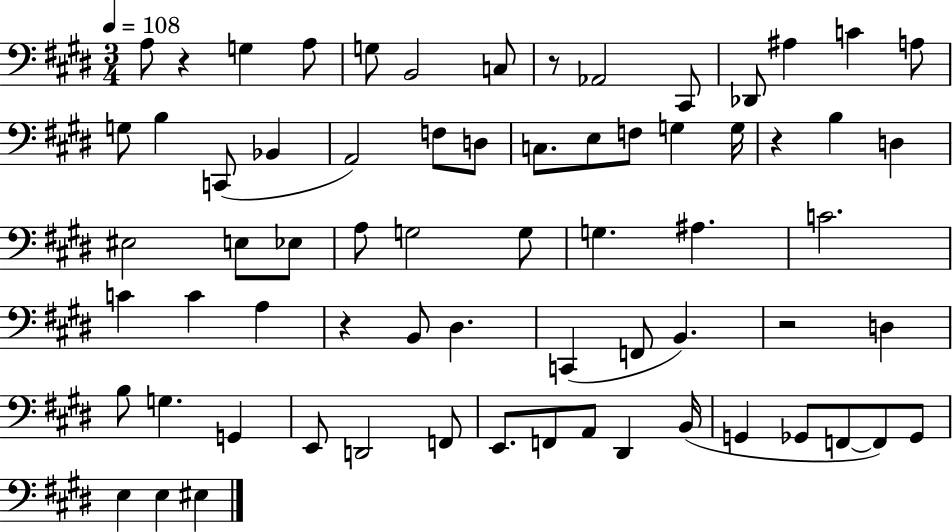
{
  \clef bass
  \numericTimeSignature
  \time 3/4
  \key e \major
  \tempo 4 = 108
  a8 r4 g4 a8 | g8 b,2 c8 | r8 aes,2 cis,8 | des,8 ais4 c'4 a8 | \break g8 b4 c,8( bes,4 | a,2) f8 d8 | c8. e8 f8 g4 g16 | r4 b4 d4 | \break eis2 e8 ees8 | a8 g2 g8 | g4. ais4. | c'2. | \break c'4 c'4 a4 | r4 b,8 dis4. | c,4( f,8 b,4.) | r2 d4 | \break b8 g4. g,4 | e,8 d,2 f,8 | e,8. f,8 a,8 dis,4 b,16( | g,4 ges,8 f,8~ f,8) ges,8 | \break e4 e4 eis4 | \bar "|."
}